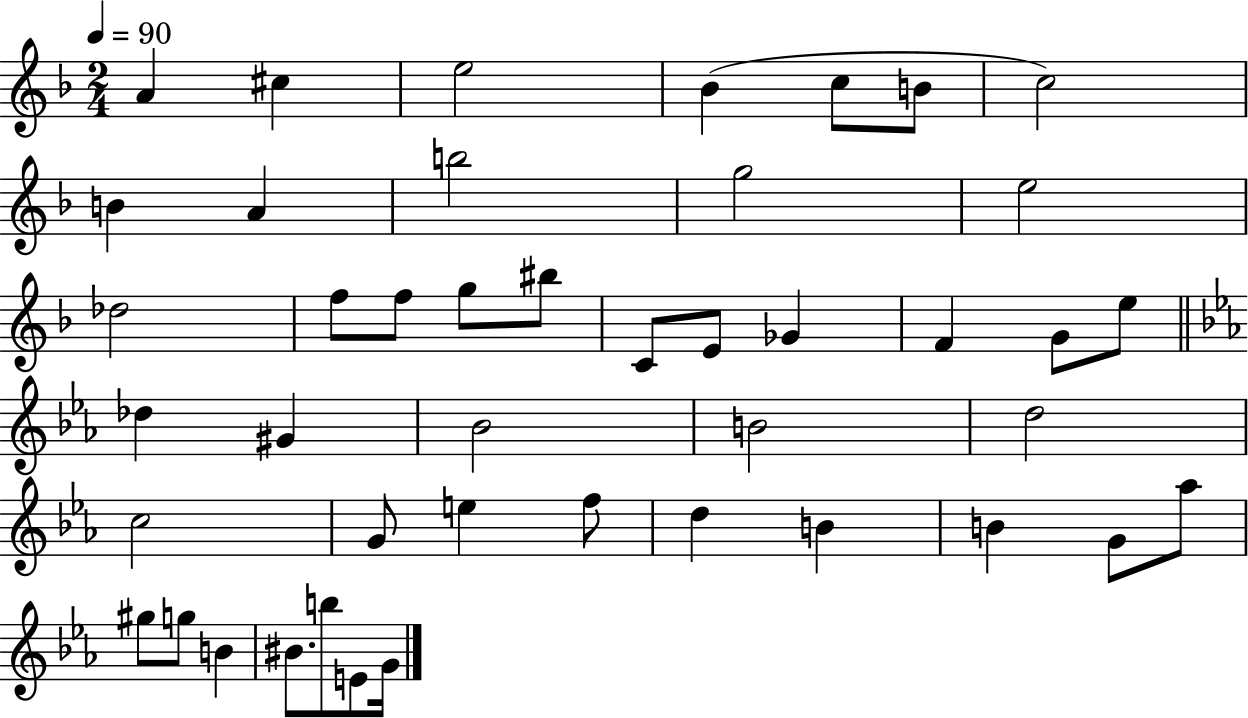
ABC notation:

X:1
T:
M:2/4
L:1/8
Q:1/4=90
K:F
A2 ^c2 | e4 | (B2 c =B | c4) |
=B2 A2 | =b4 | g4 | e4 |
_d4 | f f g ^b | C E _G2 | F2 G e ||
K:Eb
_d2 ^G2 | B4 | =B4 | d4 |
c4 | G =e2 f | d2 =B2 | =B2 G a |
^g =g =B2 | ^B3/2 =b =E G/2 |]